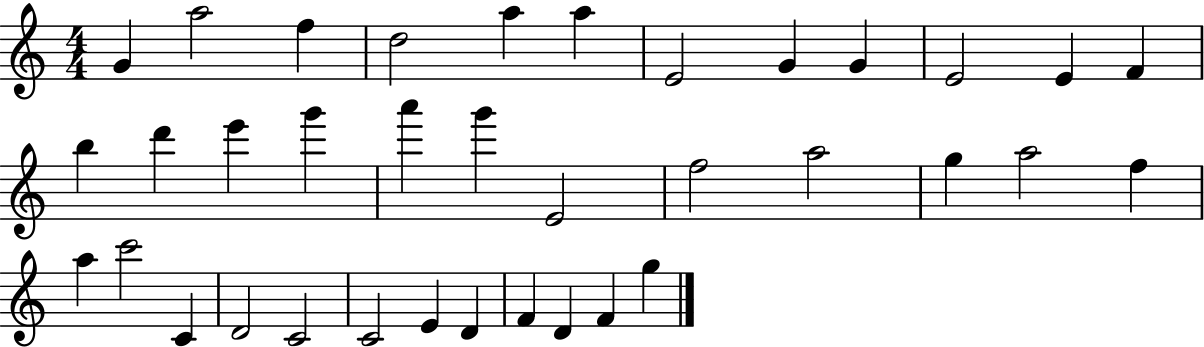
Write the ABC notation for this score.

X:1
T:
M:4/4
L:1/8
K:C
G2 a4 f2 | d4 a2 a2 | E4 G2 G2 | E4 E2 F2 |
b2 d'2 e'2 g'2 | a'2 g'2 E4 | f4 a4 | g2 a4 f2 |
a2 c'4 C2 | D4 C4 | C4 E2 D2 | F2 D2 F2 g2 |]